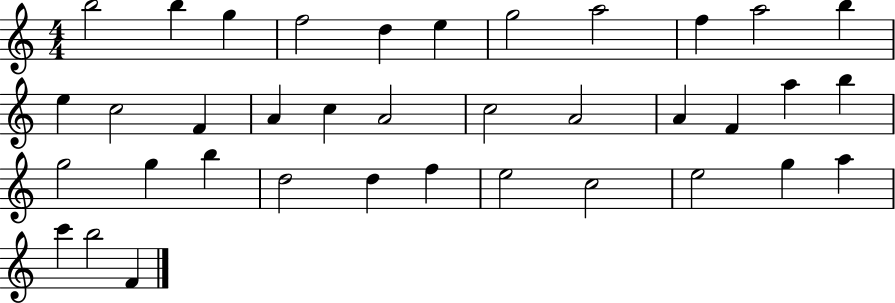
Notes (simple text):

B5/h B5/q G5/q F5/h D5/q E5/q G5/h A5/h F5/q A5/h B5/q E5/q C5/h F4/q A4/q C5/q A4/h C5/h A4/h A4/q F4/q A5/q B5/q G5/h G5/q B5/q D5/h D5/q F5/q E5/h C5/h E5/h G5/q A5/q C6/q B5/h F4/q